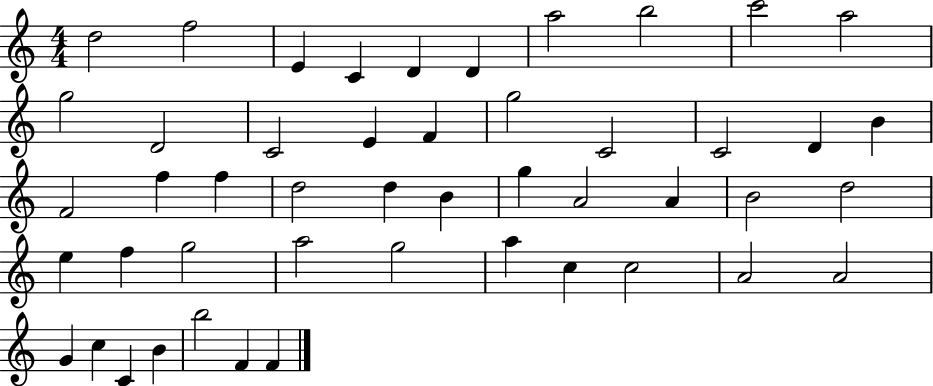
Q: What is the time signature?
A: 4/4